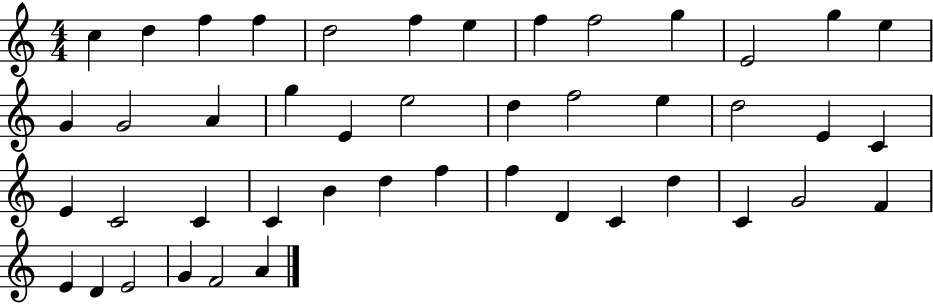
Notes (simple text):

C5/q D5/q F5/q F5/q D5/h F5/q E5/q F5/q F5/h G5/q E4/h G5/q E5/q G4/q G4/h A4/q G5/q E4/q E5/h D5/q F5/h E5/q D5/h E4/q C4/q E4/q C4/h C4/q C4/q B4/q D5/q F5/q F5/q D4/q C4/q D5/q C4/q G4/h F4/q E4/q D4/q E4/h G4/q F4/h A4/q